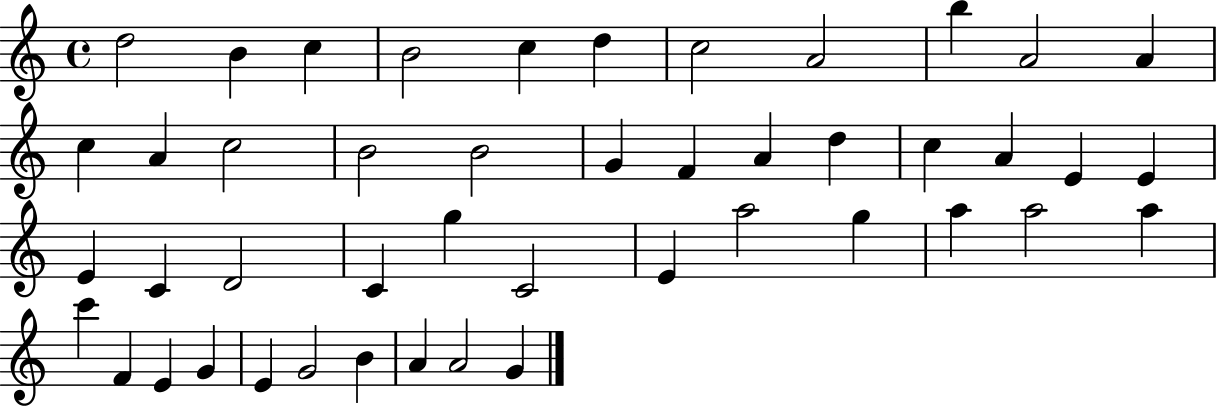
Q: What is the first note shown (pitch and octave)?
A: D5